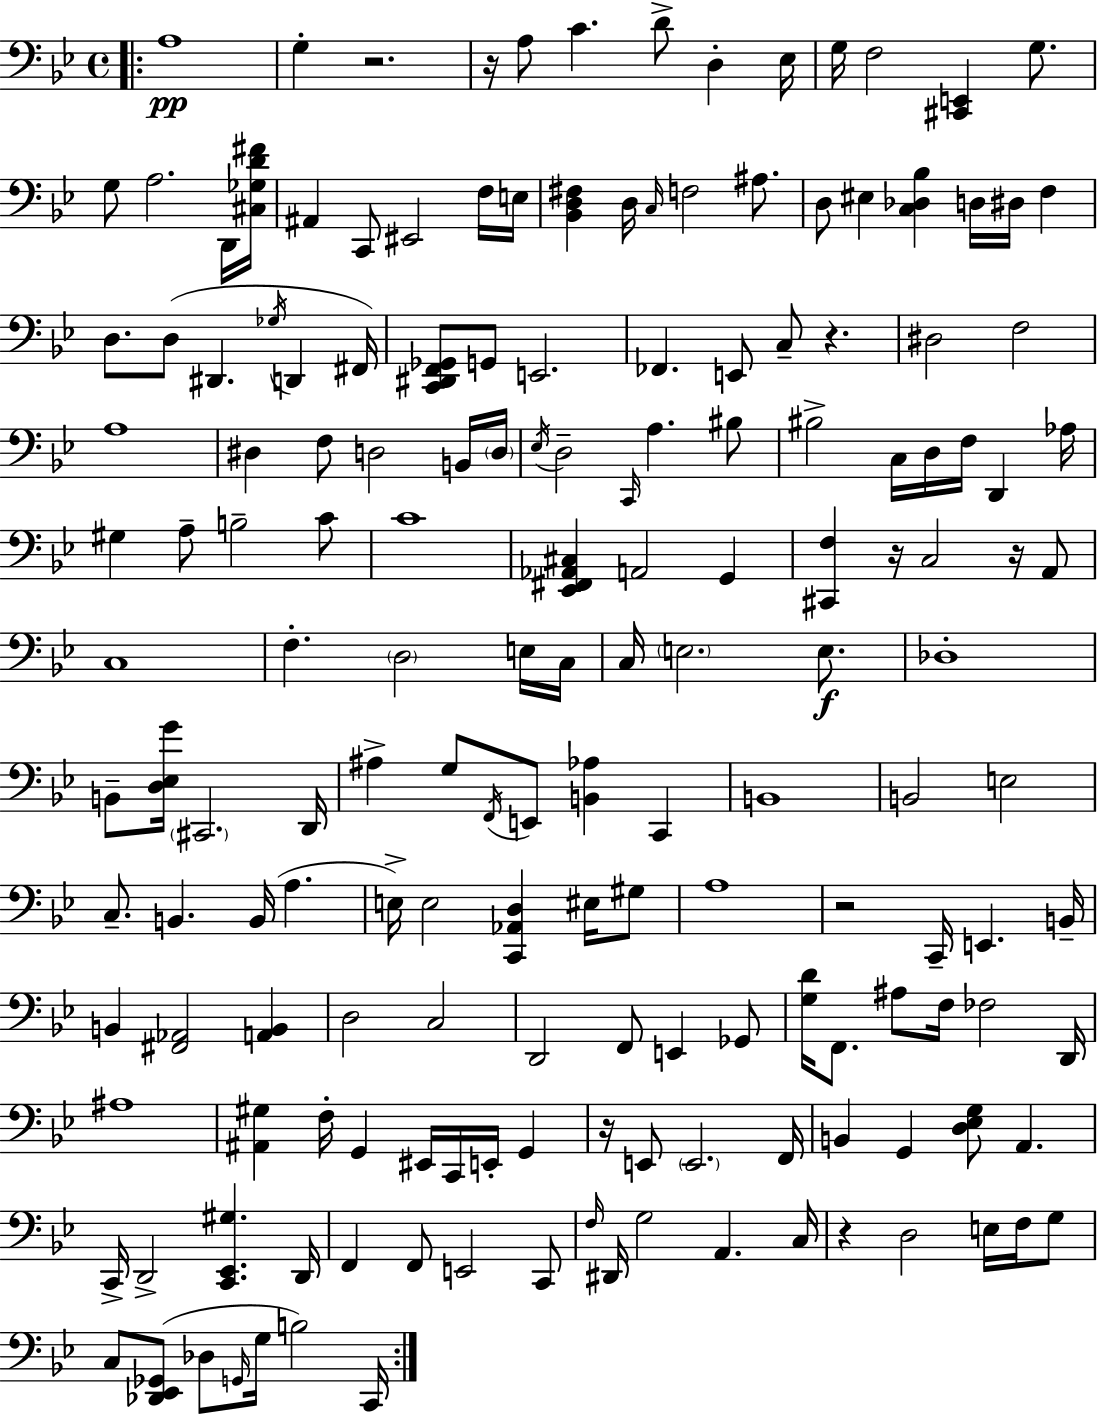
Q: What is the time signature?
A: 4/4